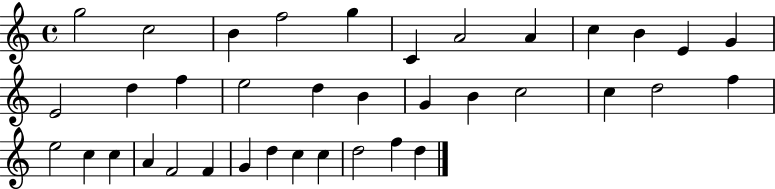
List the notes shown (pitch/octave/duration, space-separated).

G5/h C5/h B4/q F5/h G5/q C4/q A4/h A4/q C5/q B4/q E4/q G4/q E4/h D5/q F5/q E5/h D5/q B4/q G4/q B4/q C5/h C5/q D5/h F5/q E5/h C5/q C5/q A4/q F4/h F4/q G4/q D5/q C5/q C5/q D5/h F5/q D5/q